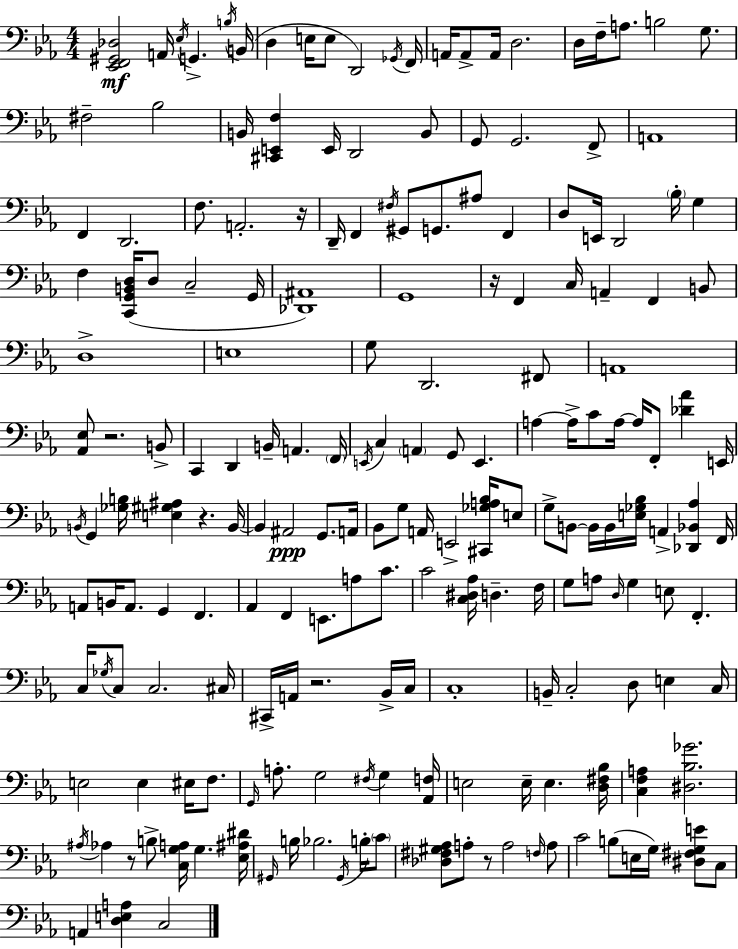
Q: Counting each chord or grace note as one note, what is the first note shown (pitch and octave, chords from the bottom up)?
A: [Eb2,F2,G#2,Db3]